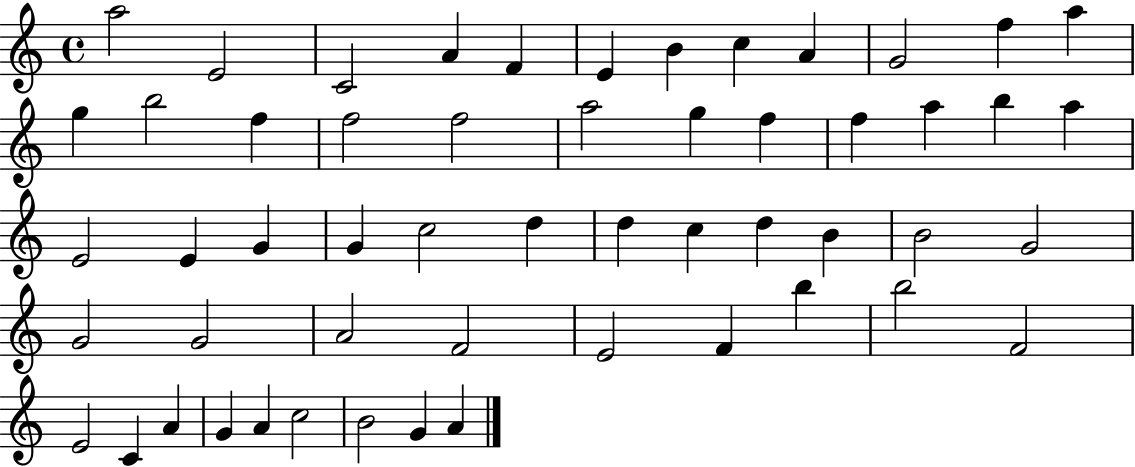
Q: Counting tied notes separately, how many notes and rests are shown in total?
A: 54